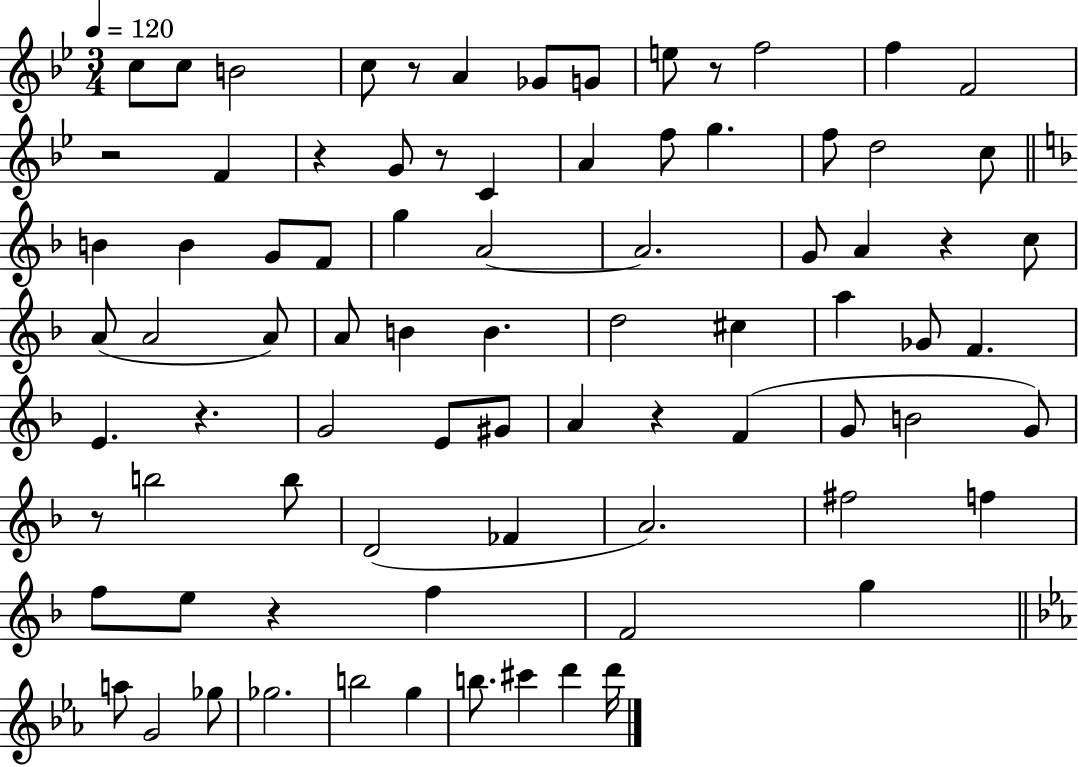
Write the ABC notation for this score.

X:1
T:
M:3/4
L:1/8
Q:1/4=120
K:Bb
c c =B4 | c z A2 _G =G | =e z f4 | f2 F4 |
z4 F2 | z2 G z C2 | A2 f g3 | f d4 c ||
K:F
=B2 =B2 G F | g2 A4- | A6 | G A2 z2 c |
(A A4 A) | A =B2 =B3 | d4 ^c2 | a2 _G F3 |
E3 z3 | G4 E ^G | A2 z2 (F2 | G =B4 G) |
z =b4 =b | (D4 _F2 | A6) | ^f4 =f2 |
f e z2 f2 | F4 g2 ||
K:Cm
=a G4 _g | _g6 | =b4 g2 | =b3/2 ^c'2 d'2 d'/2 |]